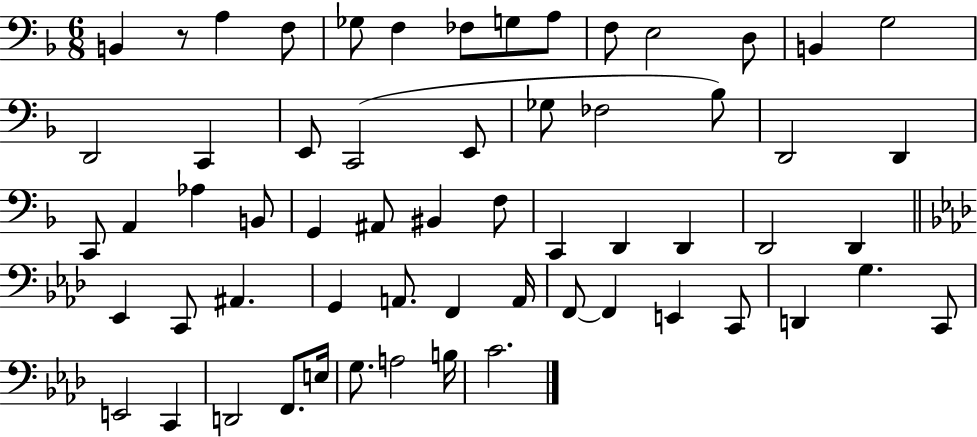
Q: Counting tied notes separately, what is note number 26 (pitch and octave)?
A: Ab3